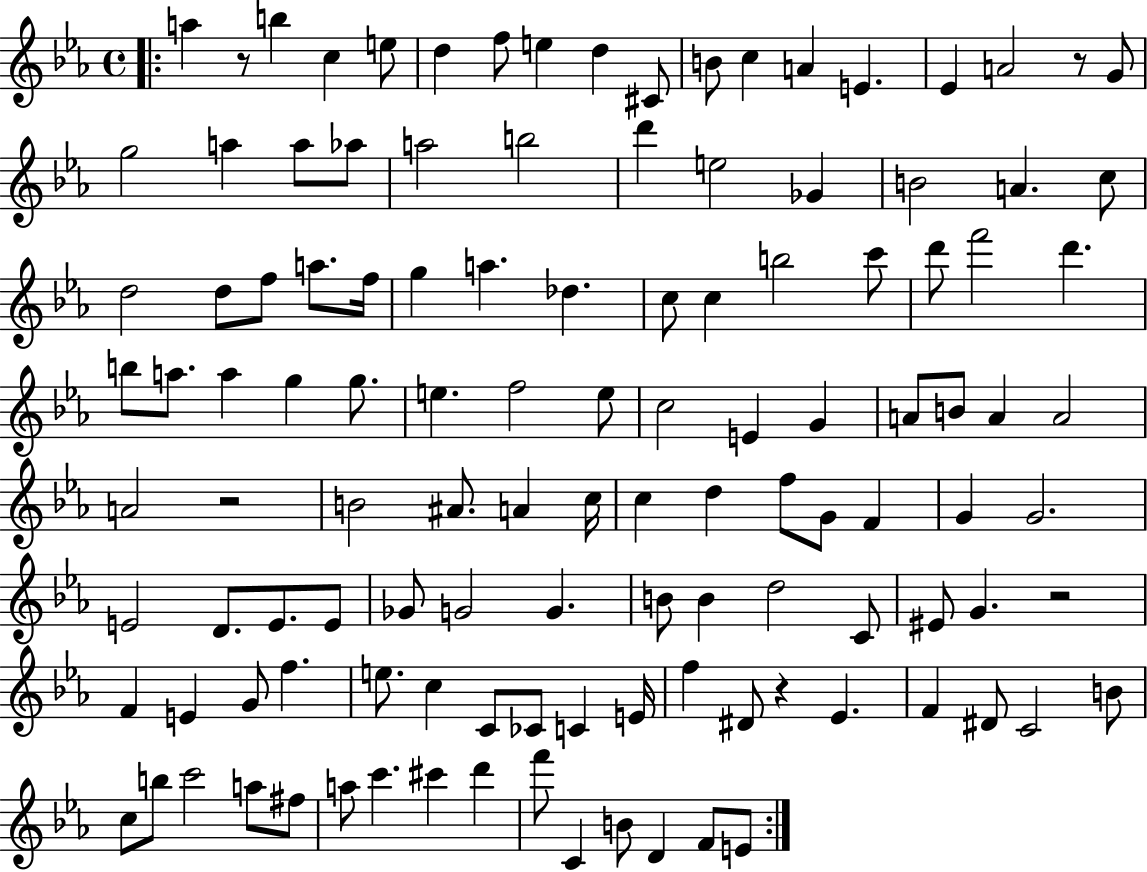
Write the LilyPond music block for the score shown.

{
  \clef treble
  \time 4/4
  \defaultTimeSignature
  \key ees \major
  \repeat volta 2 { \bar ".|:" a''4 r8 b''4 c''4 e''8 | d''4 f''8 e''4 d''4 cis'8 | b'8 c''4 a'4 e'4. | ees'4 a'2 r8 g'8 | \break g''2 a''4 a''8 aes''8 | a''2 b''2 | d'''4 e''2 ges'4 | b'2 a'4. c''8 | \break d''2 d''8 f''8 a''8. f''16 | g''4 a''4. des''4. | c''8 c''4 b''2 c'''8 | d'''8 f'''2 d'''4. | \break b''8 a''8. a''4 g''4 g''8. | e''4. f''2 e''8 | c''2 e'4 g'4 | a'8 b'8 a'4 a'2 | \break a'2 r2 | b'2 ais'8. a'4 c''16 | c''4 d''4 f''8 g'8 f'4 | g'4 g'2. | \break e'2 d'8. e'8. e'8 | ges'8 g'2 g'4. | b'8 b'4 d''2 c'8 | eis'8 g'4. r2 | \break f'4 e'4 g'8 f''4. | e''8. c''4 c'8 ces'8 c'4 e'16 | f''4 dis'8 r4 ees'4. | f'4 dis'8 c'2 b'8 | \break c''8 b''8 c'''2 a''8 fis''8 | a''8 c'''4. cis'''4 d'''4 | f'''8 c'4 b'8 d'4 f'8 e'8 | }
}